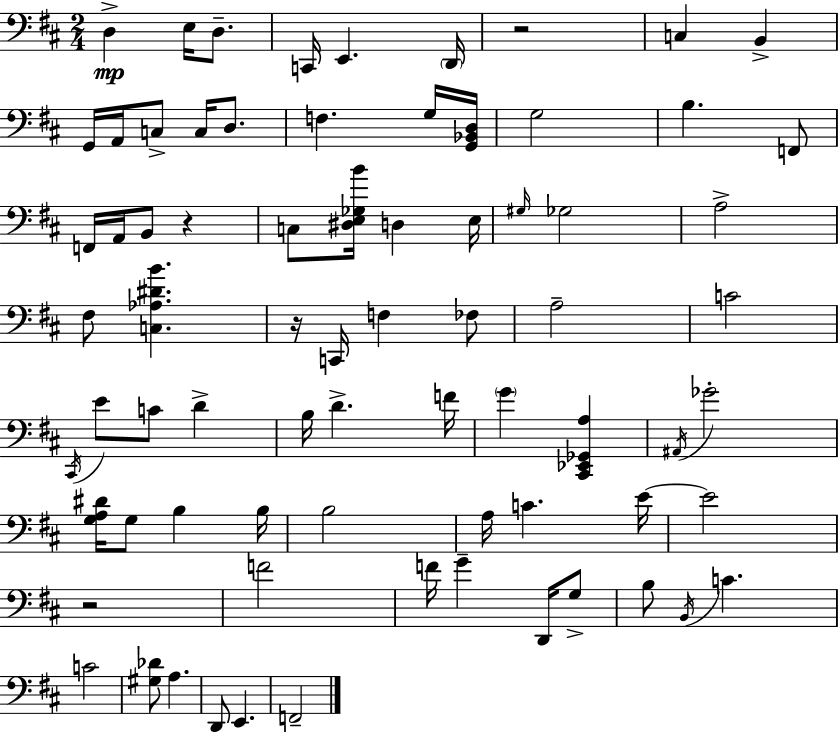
{
  \clef bass
  \numericTimeSignature
  \time 2/4
  \key d \major
  d4->\mp e16 d8.-- | c,16 e,4. \parenthesize d,16 | r2 | c4 b,4-> | \break g,16 a,16 c8-> c16 d8. | f4. g16 <g, bes, d>16 | g2 | b4. f,8 | \break f,16 a,16 b,8 r4 | c8 <dis e ges b'>16 d4 e16 | \grace { gis16 } ges2 | a2-> | \break fis8 <c aes dis' b'>4. | r16 c,16 f4 fes8 | a2-- | c'2 | \break \acciaccatura { cis,16 } e'8 c'8 d'4-> | b16 d'4.-> f'16 | \parenthesize g'4 <cis, ees, ges, a>4 | \acciaccatura { ais,16 } ges'2-. | \break <g a dis'>16 g8 b4 b16 | b2 | a16 c'4. e'16~ | e'2 | \break r2 | f'2 | f'16 g'4-- d,16 g8-> | b8 \acciaccatura { b,16 } c'4. | \break c'2 | <gis des'>8 a4. | d,8 e,4. | f,2-- | \break \bar "|."
}